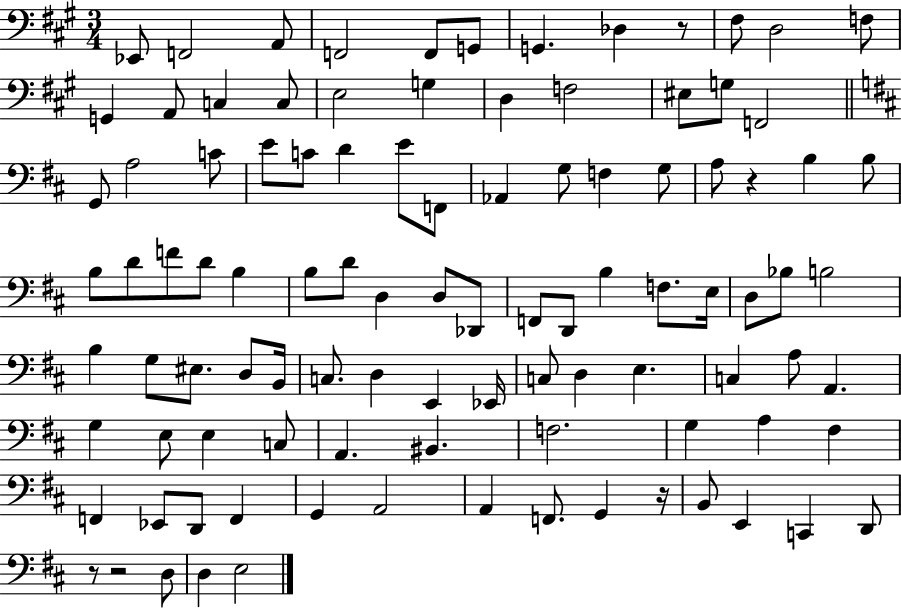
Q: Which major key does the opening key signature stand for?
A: A major